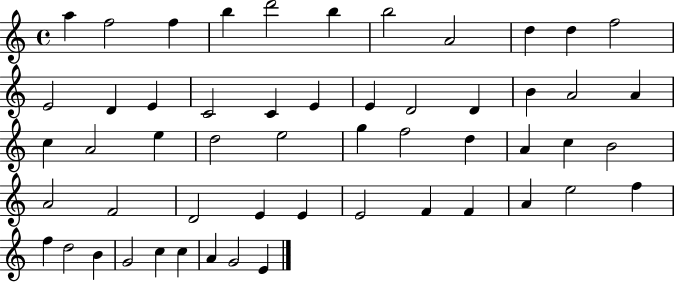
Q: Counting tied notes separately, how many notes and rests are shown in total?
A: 54